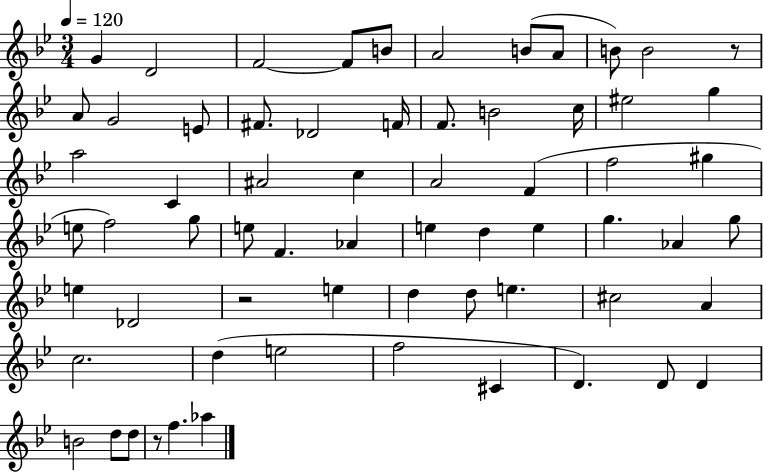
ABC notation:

X:1
T:
M:3/4
L:1/8
Q:1/4=120
K:Bb
G2 D4 | F4- F =B | A4 (=B A | =B) =B4 z |
A G4 =E | ^F3/2 _D4 =F/2 | F3/2 =B4 c/2 | ^e4 g2 |
a4 C2 | ^A4 c2 | A4 (F2 | f4 ^g2 |
=e f4) g | =e F3 _A2 | =e2 d2 =e2 | g3 _A2 g |
=e2 _D4 | z4 =e2 | d2 d =e3 | ^c4 A2 |
c6 | (d2 =e4 | f4 ^C2 | D3) D D2 |
=B4 d d | z f3 _a2 |]